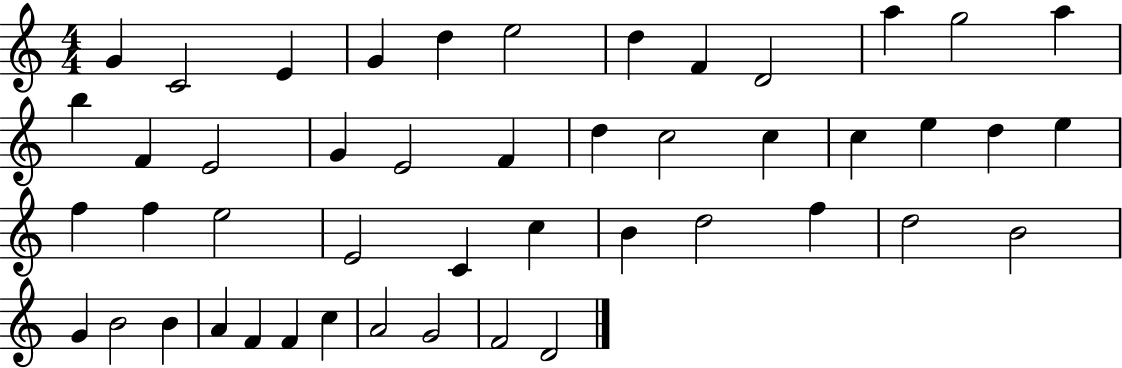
{
  \clef treble
  \numericTimeSignature
  \time 4/4
  \key c \major
  g'4 c'2 e'4 | g'4 d''4 e''2 | d''4 f'4 d'2 | a''4 g''2 a''4 | \break b''4 f'4 e'2 | g'4 e'2 f'4 | d''4 c''2 c''4 | c''4 e''4 d''4 e''4 | \break f''4 f''4 e''2 | e'2 c'4 c''4 | b'4 d''2 f''4 | d''2 b'2 | \break g'4 b'2 b'4 | a'4 f'4 f'4 c''4 | a'2 g'2 | f'2 d'2 | \break \bar "|."
}